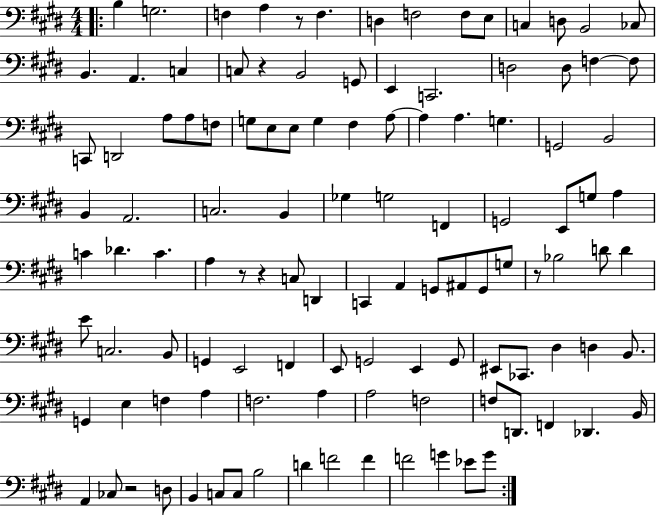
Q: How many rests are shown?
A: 6